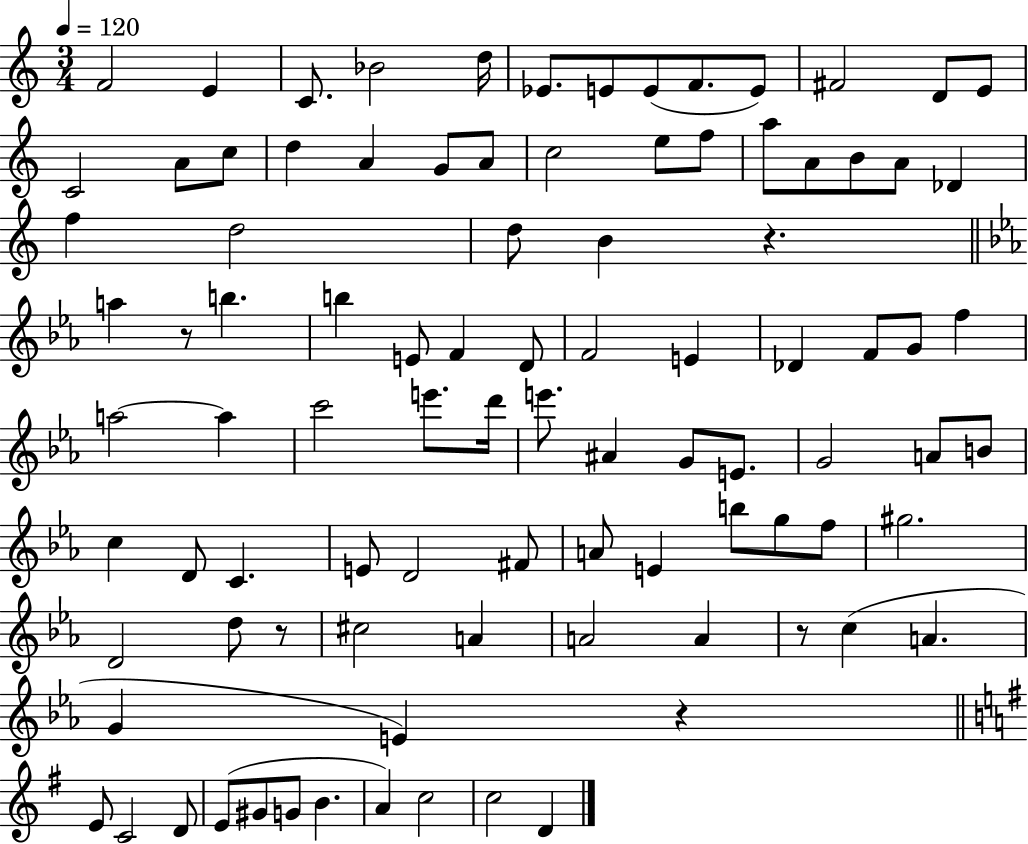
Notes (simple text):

F4/h E4/q C4/e. Bb4/h D5/s Eb4/e. E4/e E4/e F4/e. E4/e F#4/h D4/e E4/e C4/h A4/e C5/e D5/q A4/q G4/e A4/e C5/h E5/e F5/e A5/e A4/e B4/e A4/e Db4/q F5/q D5/h D5/e B4/q R/q. A5/q R/e B5/q. B5/q E4/e F4/q D4/e F4/h E4/q Db4/q F4/e G4/e F5/q A5/h A5/q C6/h E6/e. D6/s E6/e. A#4/q G4/e E4/e. G4/h A4/e B4/e C5/q D4/e C4/q. E4/e D4/h F#4/e A4/e E4/q B5/e G5/e F5/e G#5/h. D4/h D5/e R/e C#5/h A4/q A4/h A4/q R/e C5/q A4/q. G4/q E4/q R/q E4/e C4/h D4/e E4/e G#4/e G4/e B4/q. A4/q C5/h C5/h D4/q